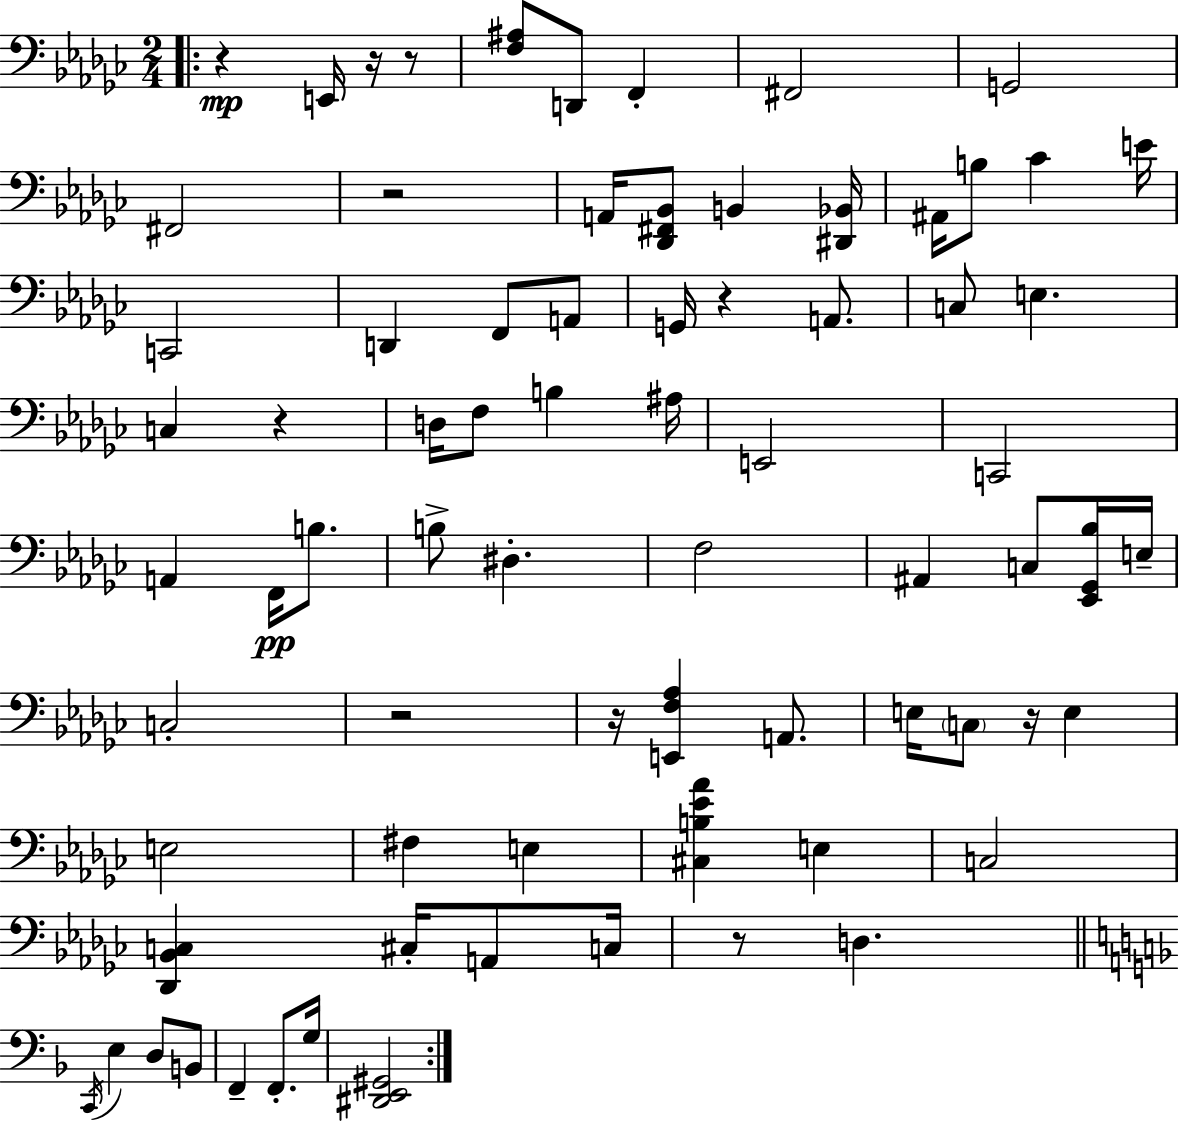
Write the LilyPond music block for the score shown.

{
  \clef bass
  \numericTimeSignature
  \time 2/4
  \key ees \minor
  \repeat volta 2 { \bar ".|:" r4\mp e,16 r16 r8 | <f ais>8 d,8 f,4-. | fis,2 | g,2 | \break fis,2 | r2 | a,16 <des, fis, bes,>8 b,4 <dis, bes,>16 | ais,16 b8 ces'4 e'16 | \break c,2 | d,4 f,8 a,8 | g,16 r4 a,8. | c8 e4. | \break c4 r4 | d16 f8 b4 ais16 | e,2 | c,2 | \break a,4 f,16\pp b8. | b8-> dis4.-. | f2 | ais,4 c8 <ees, ges, bes>16 e16-- | \break c2-. | r2 | r16 <e, f aes>4 a,8. | e16 \parenthesize c8 r16 e4 | \break e2 | fis4 e4 | <cis b ees' aes'>4 e4 | c2 | \break <des, bes, c>4 cis16-. a,8 c16 | r8 d4. | \bar "||" \break \key f \major \acciaccatura { c,16 } e4 d8 b,8 | f,4-- f,8.-. g16 | <dis, e, gis,>2 | }
}